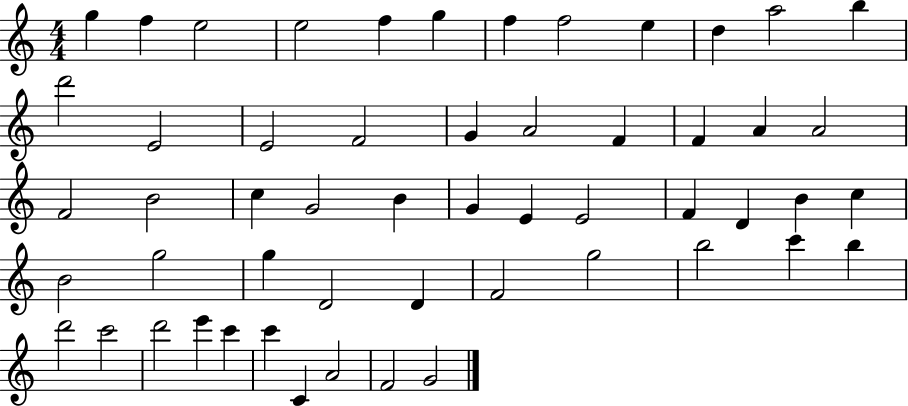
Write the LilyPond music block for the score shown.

{
  \clef treble
  \numericTimeSignature
  \time 4/4
  \key c \major
  g''4 f''4 e''2 | e''2 f''4 g''4 | f''4 f''2 e''4 | d''4 a''2 b''4 | \break d'''2 e'2 | e'2 f'2 | g'4 a'2 f'4 | f'4 a'4 a'2 | \break f'2 b'2 | c''4 g'2 b'4 | g'4 e'4 e'2 | f'4 d'4 b'4 c''4 | \break b'2 g''2 | g''4 d'2 d'4 | f'2 g''2 | b''2 c'''4 b''4 | \break d'''2 c'''2 | d'''2 e'''4 c'''4 | c'''4 c'4 a'2 | f'2 g'2 | \break \bar "|."
}